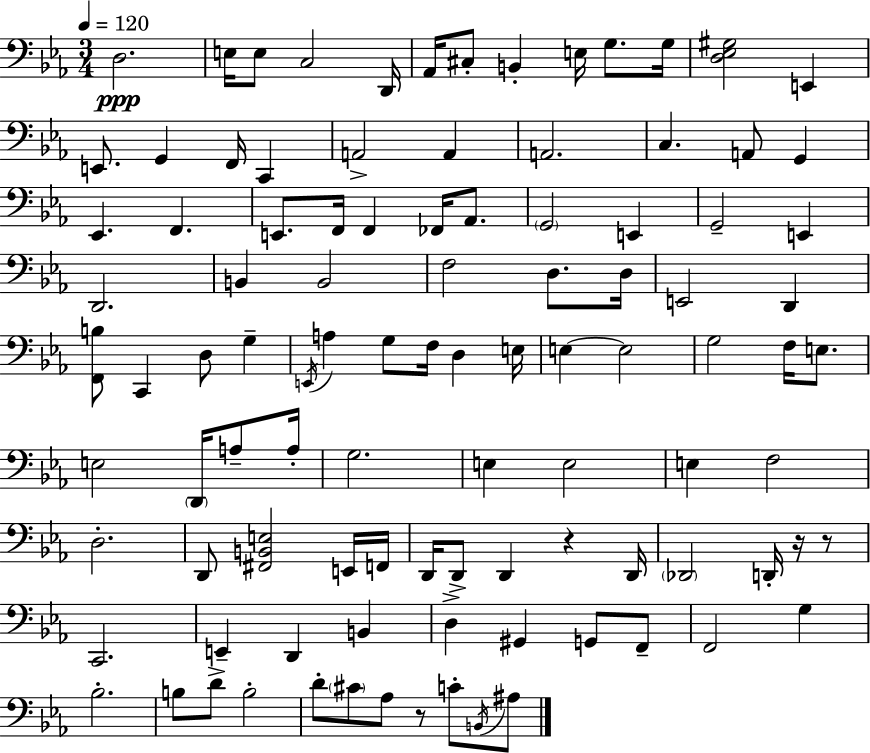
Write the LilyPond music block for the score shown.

{
  \clef bass
  \numericTimeSignature
  \time 3/4
  \key c \minor
  \tempo 4 = 120
  d2.\ppp | e16 e8 c2 d,16 | aes,16 cis8-. b,4-. e16 g8. g16 | <d ees gis>2 e,4 | \break e,8. g,4 f,16 c,4 | a,2-> a,4 | a,2. | c4. a,8 g,4 | \break ees,4. f,4. | e,8. f,16 f,4 fes,16 aes,8. | \parenthesize g,2 e,4 | g,2-- e,4 | \break d,2. | b,4 b,2 | f2 d8. d16 | e,2 d,4 | \break <f, b>8 c,4 d8 g4-- | \acciaccatura { e,16 } a4 g8 f16 d4 e16 | e4~ e2 | g2 f16 e8. | \break e2 \parenthesize d,16 a8-- a16-. | g2. | e4 e2 | e4 f2 | \break d2.-. | d,8 <fis, b, e>2 e,16 f,16 | d,16 d,8-> d,4 r4 d,16 | \parenthesize des,2 d,16-. r16 r8 | \break c,2. | e,4-- d,4 b,4 | d4-> gis,4 g,8 f,8-- | f,2 g4 | \break bes2.-. | b8 d'8-> b2-. | d'8-. \parenthesize cis'8 aes8 r8 c'8-. \acciaccatura { b,16 } ais8 | \bar "|."
}